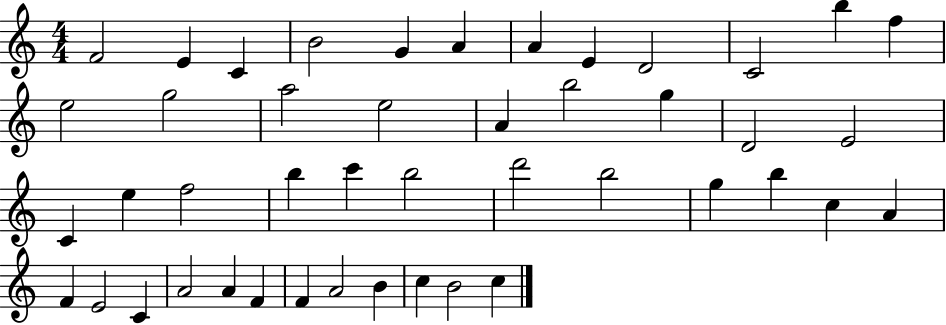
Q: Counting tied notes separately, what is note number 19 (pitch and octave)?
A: G5